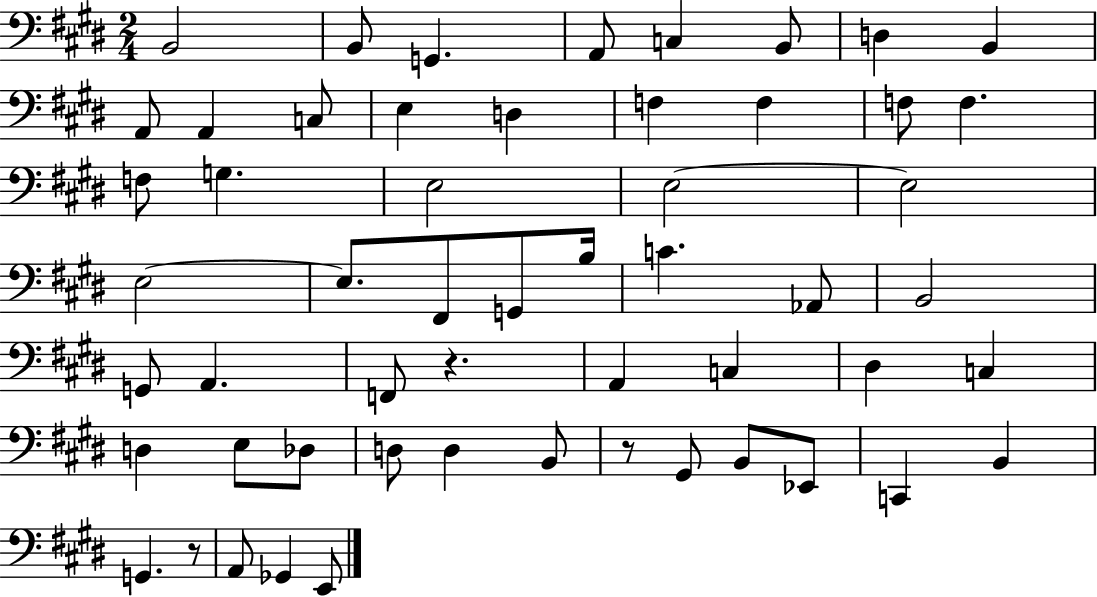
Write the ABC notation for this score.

X:1
T:
M:2/4
L:1/8
K:E clef=bass
B,,4 | B,, =G,,3 | A,, =C,2 B,, | =D,2 B,,2 |
A,, A,,2 =C, | E,2 =D,2 | =F,2 =F,2 | =F, =F,3 |
=F, =G,3 | E,4 | E,4- | E,4 |
E,4- | E,3/2 F,, =G,, B,/2 | =C3 _A,, | B,,4 |
=G,, A,,3 | =F,, z3 | A,,2 =C,2 | D,2 =C,2 |
=D,2 E, _D, | =D, =D,2 B,, | z G,, B,, _E,, | =C,,2 B,,2 |
=G,,3 z | A,, _G,,2 E,, |]